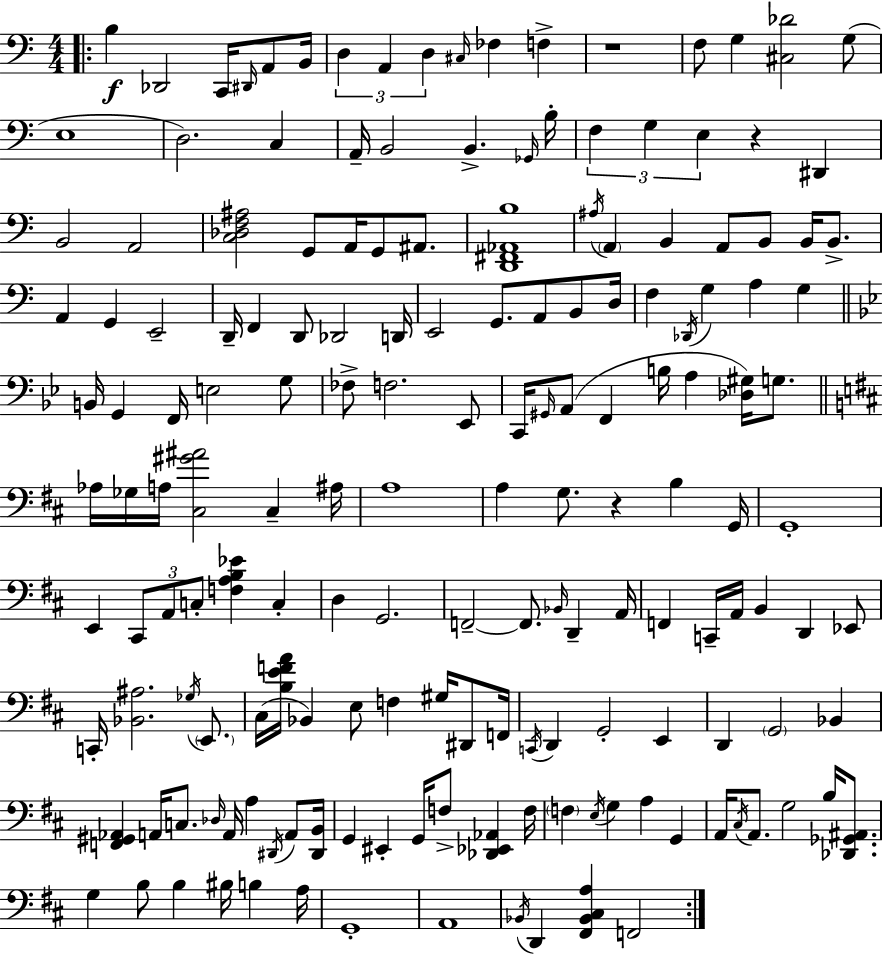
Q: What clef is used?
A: bass